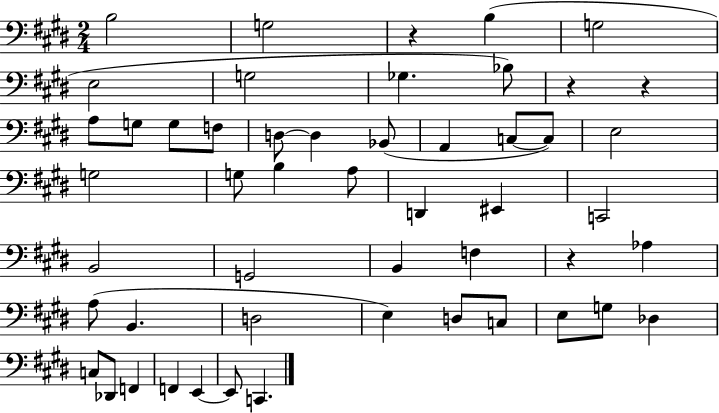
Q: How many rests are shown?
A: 4